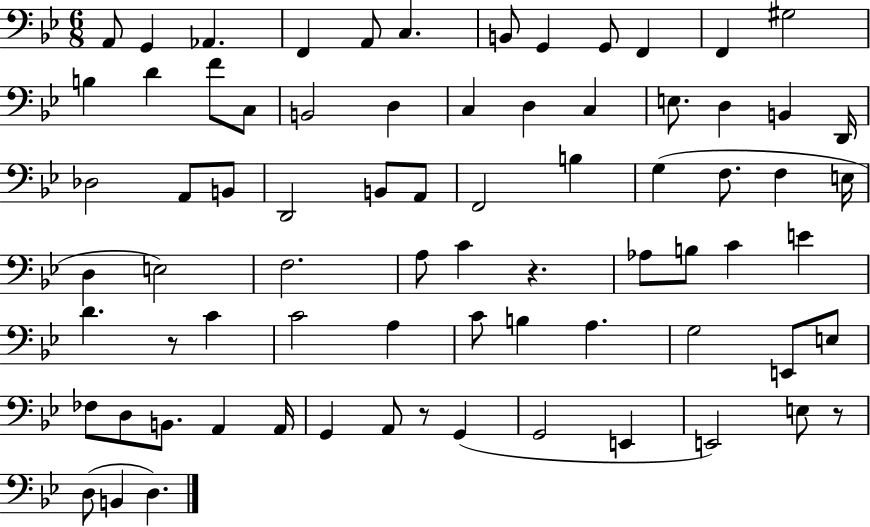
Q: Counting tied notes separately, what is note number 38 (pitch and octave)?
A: D3